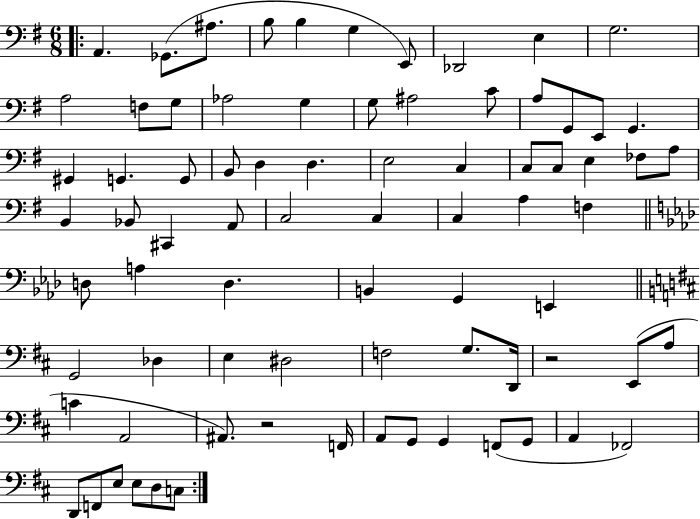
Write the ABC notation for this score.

X:1
T:
M:6/8
L:1/8
K:G clef=bass
|: A,,3 (_G,,3/2 ^A,3/2 | B, B,2 G,2 E,,) | _D,,4 E,2 | G,6 |
A,4 =F, G, | _A,4 G,2 | G, ^A,4 C | A, G,, E,, G,,3 |
^G,,2 =G,,3 =G,, | B,, D,2 D,3 | E,4 C,2 | C, C, E,2 _F, A, |
B,,2 _B,, ^C,,2 A,, | C,4 C,2 | C,2 A,2 =F,2 ||
K:Ab clef=bass
=D, =A,2 =D,3 | =B,,2 G,,2 =E,,2 ||
K:D clef=bass
G,,4 _D,2 | E,2 ^D,4 | =F,4 G,3/2 D,,/2 | z4 (E,, A, |
=C2 A,,4 | ^A,,3/2) z4 =F,,/2 | A,, G,, G,,2 (=F,, G,, | A,,2 _F,,4) |
D,, =F,, E, E, D, =C, :|